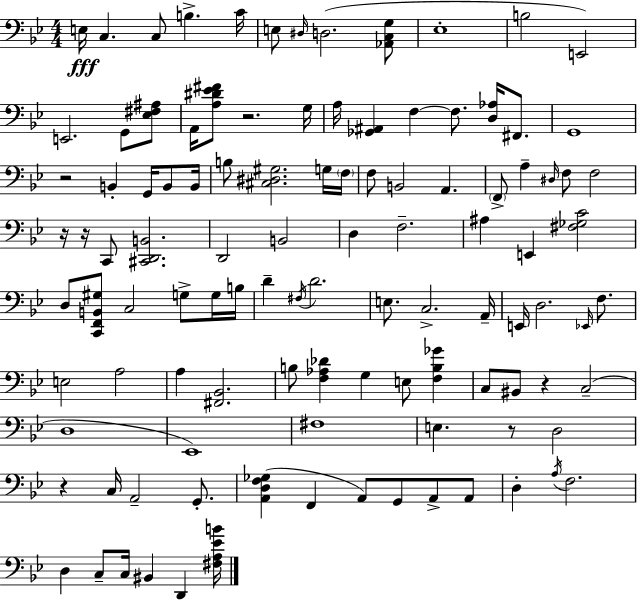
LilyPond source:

{
  \clef bass
  \numericTimeSignature
  \time 4/4
  \key bes \major
  e16\fff c4. c8 b4.-> c'16 | e8 \grace { dis16 } d2.( <aes, c g>8 | ees1-. | b2 e,2) | \break e,2. g,8 <ees fis ais>8 | a,16 <a dis' ees' fis'>8 r2. g16 | a16 <ges, ais,>4 f4~ f8. <d aes>16 fis,8. | g,1 | \break r2 b,4-. g,16 b,8 b,16 | b8 <cis dis gis>2. g16 \parenthesize f16 | f8 b,2 a,4. | \parenthesize f,8-> a4-- \grace { dis16 } f8 f2 | \break r16 r16 c,8 <cis, d, b,>2. | d,2 b,2 | d4 f2.-- | ais4 e,4 <fis ges c'>2 | \break d8 <c, f, b, gis>8 c2 g8-> g16 b16 | d'4-- \acciaccatura { fis16 } d'2. | e8. c2.-> a,16-- | e,16 d2. \grace { ees,16 } f8. | \break e2 a2 | a4 <fis, bes,>2. | b8 <f aes des'>4 g4 e8 <f b ges'>4 | c8 bis,8 r4 c2--( | \break d1 | ees,1) | fis1 | e4. r8 d2 | \break r4 c16 a,2-- g,8.-. | <a, d f ges>4( f,4 a,8) g,8 a,8-> a,8 | d4-. \acciaccatura { a16 } f2. | d4 c8-- c16 bis,4 d,4 <fis a ees' b'>16 | \break \bar "|."
}